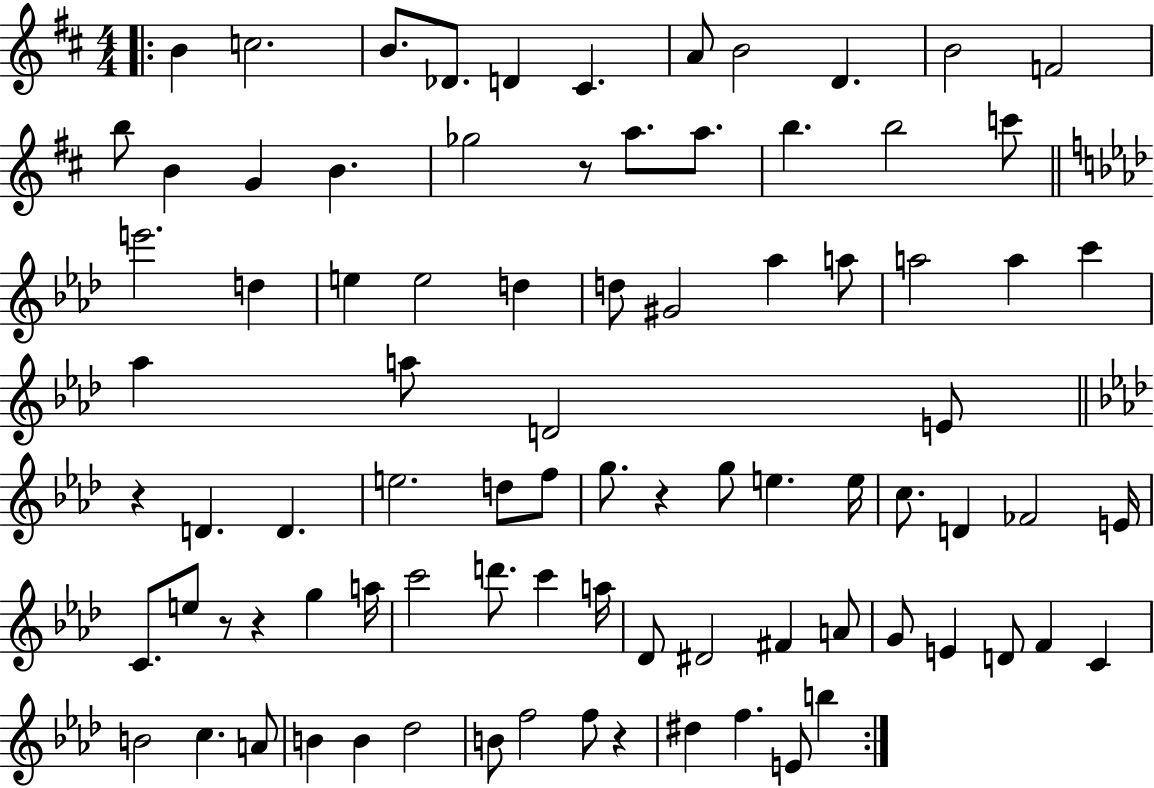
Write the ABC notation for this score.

X:1
T:
M:4/4
L:1/8
K:D
|: B2 =c6 | B3/2 _D3/2 =D2 C3 | A B4 D3 | B4 =F4 |
b B2 G2 B3 | _g4 z a3/2 a3/2 | b3 b4 =c' ||
K:Ab
=e'6 =d2 | =e2 =e4 =d2 | =d ^G4 a2 =a | =a4 =a2 c'2 |
a2 =a =D4 =E ||
K:Ab
z2 =D3 =D3 | =e6 =d f | g3/2 z2 g =e3 =e/2 | c3/2 =D2 _F4 =E/2 |
C3/2 =e z z2 g2 =a/2 | c'4 =d'3/2 c'2 =a/2 | D ^D4 ^F2 =A | G =E2 =D F2 C2 |
=B4 c3 =A | =B2 =B2 d4 | =B f4 f z2 | ^d2 f3 =E =b2 :|